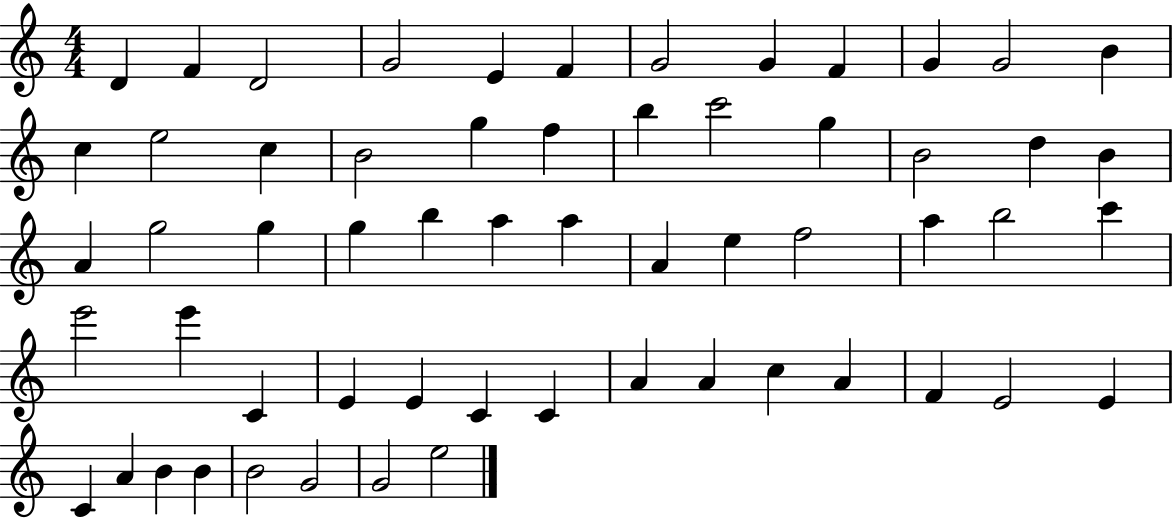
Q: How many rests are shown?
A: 0